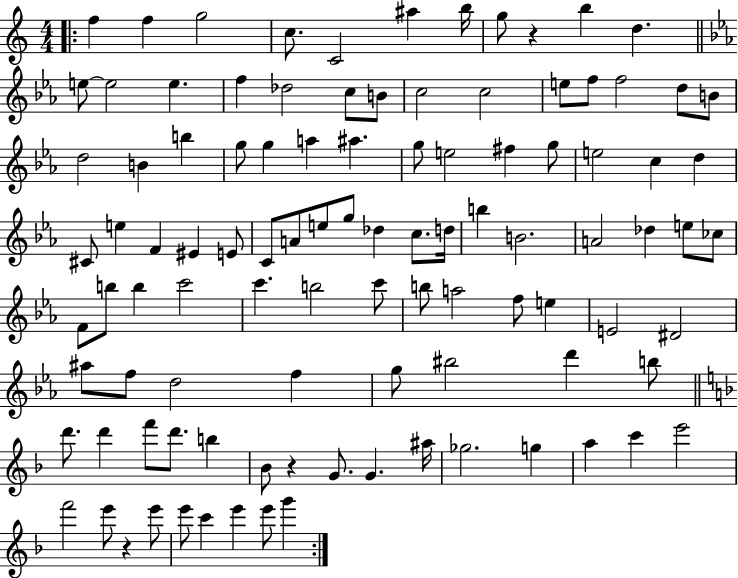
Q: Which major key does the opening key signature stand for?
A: C major